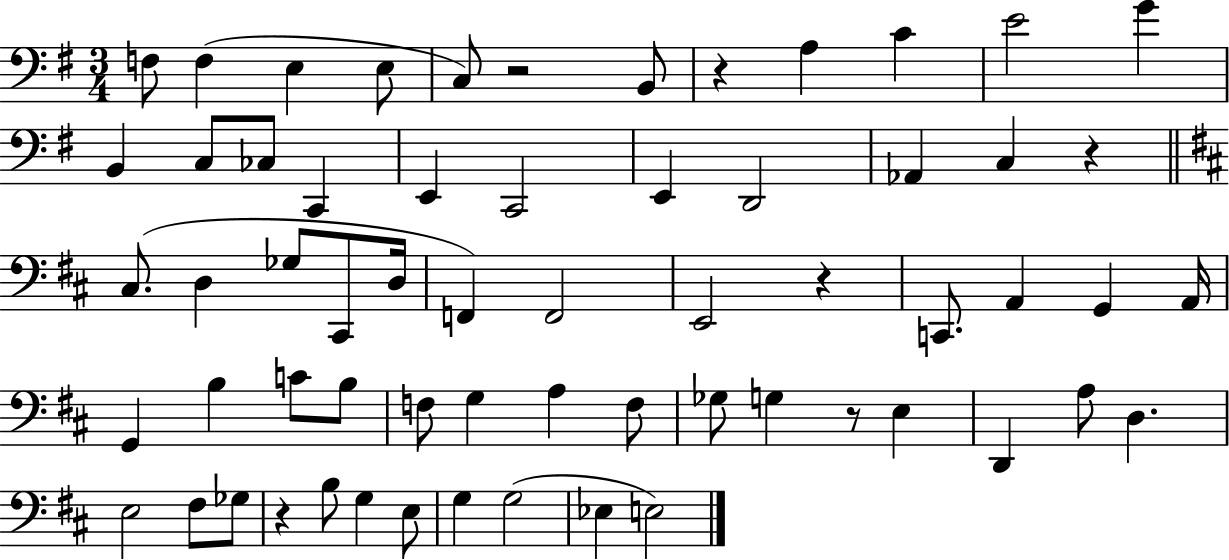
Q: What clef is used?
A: bass